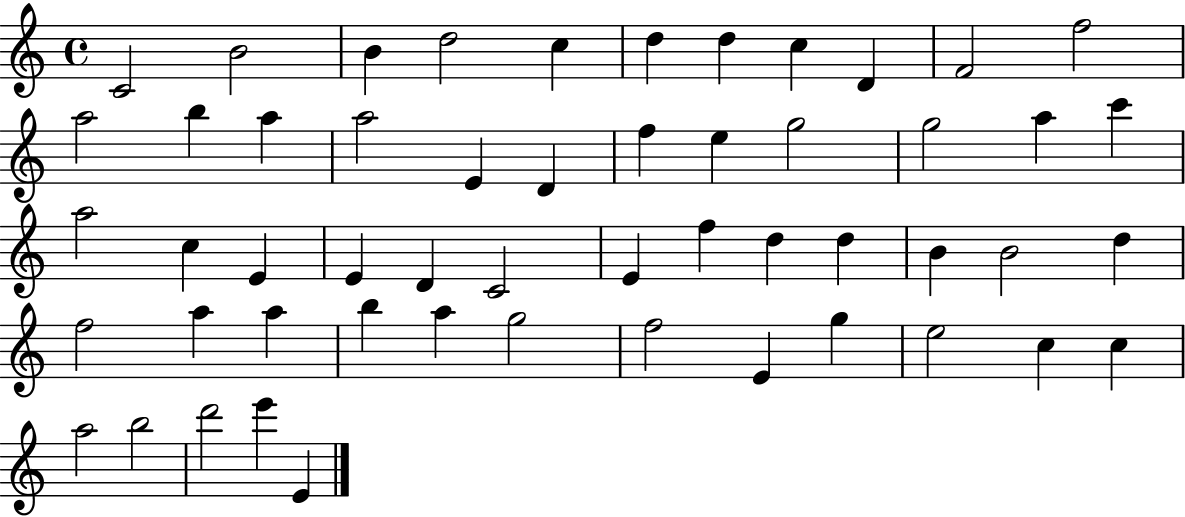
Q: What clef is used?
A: treble